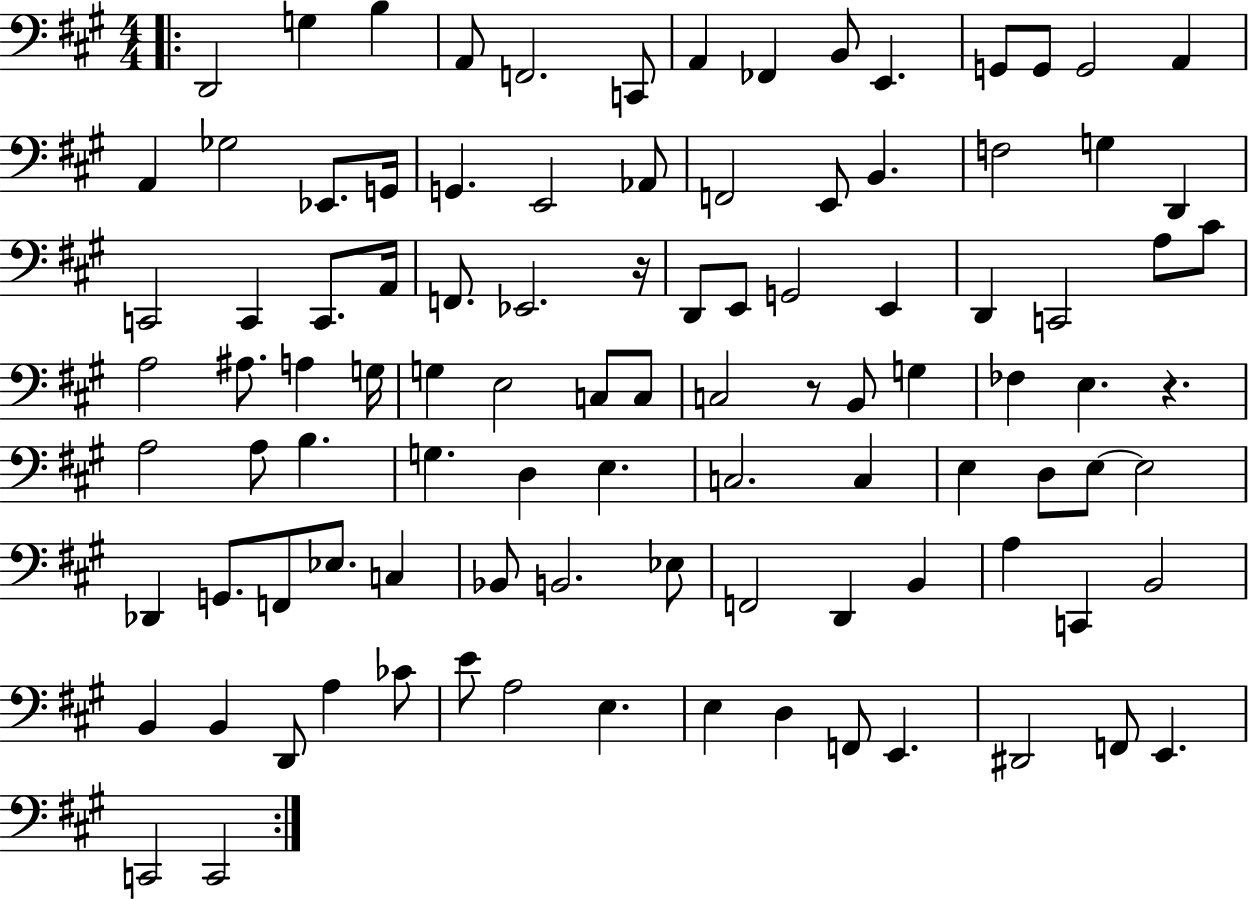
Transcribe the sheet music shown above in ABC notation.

X:1
T:
M:4/4
L:1/8
K:A clef=bass
|: D,,4 =G,2 B,2 | A,, =F,,6 =C,, | A,,2 _F,,2 B,, E,,3 | =G,, =G,, =G,,4 A,,2 |
A,,2 _G,4 _E,,3/2 =G,,/2 | =G,,3 E,,4 _A,, | =F,,4 E,, B,,3 | =F,4 =G,2 D,,2 |
=C,,4 =C,,2 =C,,3/2 A,,/2 | =F,,3/2 _E,,6 z/2 | D,, E,, =G,,4 E,,2 | D,,2 =C,,4 A, ^C |
A,4 ^A,3/2 =A,2 =G,/2 | =G,2 E,4 =C, =C, | =C,4 z B,, =G,2 | _F,2 E,3 z3 |
A,4 A, B,3 | =G,3 D,2 E,3 | =C,6 =C,2 | E,2 D, E,- E,4 |
_D,,2 =G,,3/2 =F,, _E,3/2 =C,2 | _B,, =B,,6 _E, | =F,,4 D,,2 B,,2 | A,2 =C,,2 B,,4 |
B,,2 B,,2 D,, A,2 _C | E A,4 E,3 | E,2 D,2 =F,, E,,3 | ^D,,4 =F,, E,,3 |
=C,,4 =C,,4 :|